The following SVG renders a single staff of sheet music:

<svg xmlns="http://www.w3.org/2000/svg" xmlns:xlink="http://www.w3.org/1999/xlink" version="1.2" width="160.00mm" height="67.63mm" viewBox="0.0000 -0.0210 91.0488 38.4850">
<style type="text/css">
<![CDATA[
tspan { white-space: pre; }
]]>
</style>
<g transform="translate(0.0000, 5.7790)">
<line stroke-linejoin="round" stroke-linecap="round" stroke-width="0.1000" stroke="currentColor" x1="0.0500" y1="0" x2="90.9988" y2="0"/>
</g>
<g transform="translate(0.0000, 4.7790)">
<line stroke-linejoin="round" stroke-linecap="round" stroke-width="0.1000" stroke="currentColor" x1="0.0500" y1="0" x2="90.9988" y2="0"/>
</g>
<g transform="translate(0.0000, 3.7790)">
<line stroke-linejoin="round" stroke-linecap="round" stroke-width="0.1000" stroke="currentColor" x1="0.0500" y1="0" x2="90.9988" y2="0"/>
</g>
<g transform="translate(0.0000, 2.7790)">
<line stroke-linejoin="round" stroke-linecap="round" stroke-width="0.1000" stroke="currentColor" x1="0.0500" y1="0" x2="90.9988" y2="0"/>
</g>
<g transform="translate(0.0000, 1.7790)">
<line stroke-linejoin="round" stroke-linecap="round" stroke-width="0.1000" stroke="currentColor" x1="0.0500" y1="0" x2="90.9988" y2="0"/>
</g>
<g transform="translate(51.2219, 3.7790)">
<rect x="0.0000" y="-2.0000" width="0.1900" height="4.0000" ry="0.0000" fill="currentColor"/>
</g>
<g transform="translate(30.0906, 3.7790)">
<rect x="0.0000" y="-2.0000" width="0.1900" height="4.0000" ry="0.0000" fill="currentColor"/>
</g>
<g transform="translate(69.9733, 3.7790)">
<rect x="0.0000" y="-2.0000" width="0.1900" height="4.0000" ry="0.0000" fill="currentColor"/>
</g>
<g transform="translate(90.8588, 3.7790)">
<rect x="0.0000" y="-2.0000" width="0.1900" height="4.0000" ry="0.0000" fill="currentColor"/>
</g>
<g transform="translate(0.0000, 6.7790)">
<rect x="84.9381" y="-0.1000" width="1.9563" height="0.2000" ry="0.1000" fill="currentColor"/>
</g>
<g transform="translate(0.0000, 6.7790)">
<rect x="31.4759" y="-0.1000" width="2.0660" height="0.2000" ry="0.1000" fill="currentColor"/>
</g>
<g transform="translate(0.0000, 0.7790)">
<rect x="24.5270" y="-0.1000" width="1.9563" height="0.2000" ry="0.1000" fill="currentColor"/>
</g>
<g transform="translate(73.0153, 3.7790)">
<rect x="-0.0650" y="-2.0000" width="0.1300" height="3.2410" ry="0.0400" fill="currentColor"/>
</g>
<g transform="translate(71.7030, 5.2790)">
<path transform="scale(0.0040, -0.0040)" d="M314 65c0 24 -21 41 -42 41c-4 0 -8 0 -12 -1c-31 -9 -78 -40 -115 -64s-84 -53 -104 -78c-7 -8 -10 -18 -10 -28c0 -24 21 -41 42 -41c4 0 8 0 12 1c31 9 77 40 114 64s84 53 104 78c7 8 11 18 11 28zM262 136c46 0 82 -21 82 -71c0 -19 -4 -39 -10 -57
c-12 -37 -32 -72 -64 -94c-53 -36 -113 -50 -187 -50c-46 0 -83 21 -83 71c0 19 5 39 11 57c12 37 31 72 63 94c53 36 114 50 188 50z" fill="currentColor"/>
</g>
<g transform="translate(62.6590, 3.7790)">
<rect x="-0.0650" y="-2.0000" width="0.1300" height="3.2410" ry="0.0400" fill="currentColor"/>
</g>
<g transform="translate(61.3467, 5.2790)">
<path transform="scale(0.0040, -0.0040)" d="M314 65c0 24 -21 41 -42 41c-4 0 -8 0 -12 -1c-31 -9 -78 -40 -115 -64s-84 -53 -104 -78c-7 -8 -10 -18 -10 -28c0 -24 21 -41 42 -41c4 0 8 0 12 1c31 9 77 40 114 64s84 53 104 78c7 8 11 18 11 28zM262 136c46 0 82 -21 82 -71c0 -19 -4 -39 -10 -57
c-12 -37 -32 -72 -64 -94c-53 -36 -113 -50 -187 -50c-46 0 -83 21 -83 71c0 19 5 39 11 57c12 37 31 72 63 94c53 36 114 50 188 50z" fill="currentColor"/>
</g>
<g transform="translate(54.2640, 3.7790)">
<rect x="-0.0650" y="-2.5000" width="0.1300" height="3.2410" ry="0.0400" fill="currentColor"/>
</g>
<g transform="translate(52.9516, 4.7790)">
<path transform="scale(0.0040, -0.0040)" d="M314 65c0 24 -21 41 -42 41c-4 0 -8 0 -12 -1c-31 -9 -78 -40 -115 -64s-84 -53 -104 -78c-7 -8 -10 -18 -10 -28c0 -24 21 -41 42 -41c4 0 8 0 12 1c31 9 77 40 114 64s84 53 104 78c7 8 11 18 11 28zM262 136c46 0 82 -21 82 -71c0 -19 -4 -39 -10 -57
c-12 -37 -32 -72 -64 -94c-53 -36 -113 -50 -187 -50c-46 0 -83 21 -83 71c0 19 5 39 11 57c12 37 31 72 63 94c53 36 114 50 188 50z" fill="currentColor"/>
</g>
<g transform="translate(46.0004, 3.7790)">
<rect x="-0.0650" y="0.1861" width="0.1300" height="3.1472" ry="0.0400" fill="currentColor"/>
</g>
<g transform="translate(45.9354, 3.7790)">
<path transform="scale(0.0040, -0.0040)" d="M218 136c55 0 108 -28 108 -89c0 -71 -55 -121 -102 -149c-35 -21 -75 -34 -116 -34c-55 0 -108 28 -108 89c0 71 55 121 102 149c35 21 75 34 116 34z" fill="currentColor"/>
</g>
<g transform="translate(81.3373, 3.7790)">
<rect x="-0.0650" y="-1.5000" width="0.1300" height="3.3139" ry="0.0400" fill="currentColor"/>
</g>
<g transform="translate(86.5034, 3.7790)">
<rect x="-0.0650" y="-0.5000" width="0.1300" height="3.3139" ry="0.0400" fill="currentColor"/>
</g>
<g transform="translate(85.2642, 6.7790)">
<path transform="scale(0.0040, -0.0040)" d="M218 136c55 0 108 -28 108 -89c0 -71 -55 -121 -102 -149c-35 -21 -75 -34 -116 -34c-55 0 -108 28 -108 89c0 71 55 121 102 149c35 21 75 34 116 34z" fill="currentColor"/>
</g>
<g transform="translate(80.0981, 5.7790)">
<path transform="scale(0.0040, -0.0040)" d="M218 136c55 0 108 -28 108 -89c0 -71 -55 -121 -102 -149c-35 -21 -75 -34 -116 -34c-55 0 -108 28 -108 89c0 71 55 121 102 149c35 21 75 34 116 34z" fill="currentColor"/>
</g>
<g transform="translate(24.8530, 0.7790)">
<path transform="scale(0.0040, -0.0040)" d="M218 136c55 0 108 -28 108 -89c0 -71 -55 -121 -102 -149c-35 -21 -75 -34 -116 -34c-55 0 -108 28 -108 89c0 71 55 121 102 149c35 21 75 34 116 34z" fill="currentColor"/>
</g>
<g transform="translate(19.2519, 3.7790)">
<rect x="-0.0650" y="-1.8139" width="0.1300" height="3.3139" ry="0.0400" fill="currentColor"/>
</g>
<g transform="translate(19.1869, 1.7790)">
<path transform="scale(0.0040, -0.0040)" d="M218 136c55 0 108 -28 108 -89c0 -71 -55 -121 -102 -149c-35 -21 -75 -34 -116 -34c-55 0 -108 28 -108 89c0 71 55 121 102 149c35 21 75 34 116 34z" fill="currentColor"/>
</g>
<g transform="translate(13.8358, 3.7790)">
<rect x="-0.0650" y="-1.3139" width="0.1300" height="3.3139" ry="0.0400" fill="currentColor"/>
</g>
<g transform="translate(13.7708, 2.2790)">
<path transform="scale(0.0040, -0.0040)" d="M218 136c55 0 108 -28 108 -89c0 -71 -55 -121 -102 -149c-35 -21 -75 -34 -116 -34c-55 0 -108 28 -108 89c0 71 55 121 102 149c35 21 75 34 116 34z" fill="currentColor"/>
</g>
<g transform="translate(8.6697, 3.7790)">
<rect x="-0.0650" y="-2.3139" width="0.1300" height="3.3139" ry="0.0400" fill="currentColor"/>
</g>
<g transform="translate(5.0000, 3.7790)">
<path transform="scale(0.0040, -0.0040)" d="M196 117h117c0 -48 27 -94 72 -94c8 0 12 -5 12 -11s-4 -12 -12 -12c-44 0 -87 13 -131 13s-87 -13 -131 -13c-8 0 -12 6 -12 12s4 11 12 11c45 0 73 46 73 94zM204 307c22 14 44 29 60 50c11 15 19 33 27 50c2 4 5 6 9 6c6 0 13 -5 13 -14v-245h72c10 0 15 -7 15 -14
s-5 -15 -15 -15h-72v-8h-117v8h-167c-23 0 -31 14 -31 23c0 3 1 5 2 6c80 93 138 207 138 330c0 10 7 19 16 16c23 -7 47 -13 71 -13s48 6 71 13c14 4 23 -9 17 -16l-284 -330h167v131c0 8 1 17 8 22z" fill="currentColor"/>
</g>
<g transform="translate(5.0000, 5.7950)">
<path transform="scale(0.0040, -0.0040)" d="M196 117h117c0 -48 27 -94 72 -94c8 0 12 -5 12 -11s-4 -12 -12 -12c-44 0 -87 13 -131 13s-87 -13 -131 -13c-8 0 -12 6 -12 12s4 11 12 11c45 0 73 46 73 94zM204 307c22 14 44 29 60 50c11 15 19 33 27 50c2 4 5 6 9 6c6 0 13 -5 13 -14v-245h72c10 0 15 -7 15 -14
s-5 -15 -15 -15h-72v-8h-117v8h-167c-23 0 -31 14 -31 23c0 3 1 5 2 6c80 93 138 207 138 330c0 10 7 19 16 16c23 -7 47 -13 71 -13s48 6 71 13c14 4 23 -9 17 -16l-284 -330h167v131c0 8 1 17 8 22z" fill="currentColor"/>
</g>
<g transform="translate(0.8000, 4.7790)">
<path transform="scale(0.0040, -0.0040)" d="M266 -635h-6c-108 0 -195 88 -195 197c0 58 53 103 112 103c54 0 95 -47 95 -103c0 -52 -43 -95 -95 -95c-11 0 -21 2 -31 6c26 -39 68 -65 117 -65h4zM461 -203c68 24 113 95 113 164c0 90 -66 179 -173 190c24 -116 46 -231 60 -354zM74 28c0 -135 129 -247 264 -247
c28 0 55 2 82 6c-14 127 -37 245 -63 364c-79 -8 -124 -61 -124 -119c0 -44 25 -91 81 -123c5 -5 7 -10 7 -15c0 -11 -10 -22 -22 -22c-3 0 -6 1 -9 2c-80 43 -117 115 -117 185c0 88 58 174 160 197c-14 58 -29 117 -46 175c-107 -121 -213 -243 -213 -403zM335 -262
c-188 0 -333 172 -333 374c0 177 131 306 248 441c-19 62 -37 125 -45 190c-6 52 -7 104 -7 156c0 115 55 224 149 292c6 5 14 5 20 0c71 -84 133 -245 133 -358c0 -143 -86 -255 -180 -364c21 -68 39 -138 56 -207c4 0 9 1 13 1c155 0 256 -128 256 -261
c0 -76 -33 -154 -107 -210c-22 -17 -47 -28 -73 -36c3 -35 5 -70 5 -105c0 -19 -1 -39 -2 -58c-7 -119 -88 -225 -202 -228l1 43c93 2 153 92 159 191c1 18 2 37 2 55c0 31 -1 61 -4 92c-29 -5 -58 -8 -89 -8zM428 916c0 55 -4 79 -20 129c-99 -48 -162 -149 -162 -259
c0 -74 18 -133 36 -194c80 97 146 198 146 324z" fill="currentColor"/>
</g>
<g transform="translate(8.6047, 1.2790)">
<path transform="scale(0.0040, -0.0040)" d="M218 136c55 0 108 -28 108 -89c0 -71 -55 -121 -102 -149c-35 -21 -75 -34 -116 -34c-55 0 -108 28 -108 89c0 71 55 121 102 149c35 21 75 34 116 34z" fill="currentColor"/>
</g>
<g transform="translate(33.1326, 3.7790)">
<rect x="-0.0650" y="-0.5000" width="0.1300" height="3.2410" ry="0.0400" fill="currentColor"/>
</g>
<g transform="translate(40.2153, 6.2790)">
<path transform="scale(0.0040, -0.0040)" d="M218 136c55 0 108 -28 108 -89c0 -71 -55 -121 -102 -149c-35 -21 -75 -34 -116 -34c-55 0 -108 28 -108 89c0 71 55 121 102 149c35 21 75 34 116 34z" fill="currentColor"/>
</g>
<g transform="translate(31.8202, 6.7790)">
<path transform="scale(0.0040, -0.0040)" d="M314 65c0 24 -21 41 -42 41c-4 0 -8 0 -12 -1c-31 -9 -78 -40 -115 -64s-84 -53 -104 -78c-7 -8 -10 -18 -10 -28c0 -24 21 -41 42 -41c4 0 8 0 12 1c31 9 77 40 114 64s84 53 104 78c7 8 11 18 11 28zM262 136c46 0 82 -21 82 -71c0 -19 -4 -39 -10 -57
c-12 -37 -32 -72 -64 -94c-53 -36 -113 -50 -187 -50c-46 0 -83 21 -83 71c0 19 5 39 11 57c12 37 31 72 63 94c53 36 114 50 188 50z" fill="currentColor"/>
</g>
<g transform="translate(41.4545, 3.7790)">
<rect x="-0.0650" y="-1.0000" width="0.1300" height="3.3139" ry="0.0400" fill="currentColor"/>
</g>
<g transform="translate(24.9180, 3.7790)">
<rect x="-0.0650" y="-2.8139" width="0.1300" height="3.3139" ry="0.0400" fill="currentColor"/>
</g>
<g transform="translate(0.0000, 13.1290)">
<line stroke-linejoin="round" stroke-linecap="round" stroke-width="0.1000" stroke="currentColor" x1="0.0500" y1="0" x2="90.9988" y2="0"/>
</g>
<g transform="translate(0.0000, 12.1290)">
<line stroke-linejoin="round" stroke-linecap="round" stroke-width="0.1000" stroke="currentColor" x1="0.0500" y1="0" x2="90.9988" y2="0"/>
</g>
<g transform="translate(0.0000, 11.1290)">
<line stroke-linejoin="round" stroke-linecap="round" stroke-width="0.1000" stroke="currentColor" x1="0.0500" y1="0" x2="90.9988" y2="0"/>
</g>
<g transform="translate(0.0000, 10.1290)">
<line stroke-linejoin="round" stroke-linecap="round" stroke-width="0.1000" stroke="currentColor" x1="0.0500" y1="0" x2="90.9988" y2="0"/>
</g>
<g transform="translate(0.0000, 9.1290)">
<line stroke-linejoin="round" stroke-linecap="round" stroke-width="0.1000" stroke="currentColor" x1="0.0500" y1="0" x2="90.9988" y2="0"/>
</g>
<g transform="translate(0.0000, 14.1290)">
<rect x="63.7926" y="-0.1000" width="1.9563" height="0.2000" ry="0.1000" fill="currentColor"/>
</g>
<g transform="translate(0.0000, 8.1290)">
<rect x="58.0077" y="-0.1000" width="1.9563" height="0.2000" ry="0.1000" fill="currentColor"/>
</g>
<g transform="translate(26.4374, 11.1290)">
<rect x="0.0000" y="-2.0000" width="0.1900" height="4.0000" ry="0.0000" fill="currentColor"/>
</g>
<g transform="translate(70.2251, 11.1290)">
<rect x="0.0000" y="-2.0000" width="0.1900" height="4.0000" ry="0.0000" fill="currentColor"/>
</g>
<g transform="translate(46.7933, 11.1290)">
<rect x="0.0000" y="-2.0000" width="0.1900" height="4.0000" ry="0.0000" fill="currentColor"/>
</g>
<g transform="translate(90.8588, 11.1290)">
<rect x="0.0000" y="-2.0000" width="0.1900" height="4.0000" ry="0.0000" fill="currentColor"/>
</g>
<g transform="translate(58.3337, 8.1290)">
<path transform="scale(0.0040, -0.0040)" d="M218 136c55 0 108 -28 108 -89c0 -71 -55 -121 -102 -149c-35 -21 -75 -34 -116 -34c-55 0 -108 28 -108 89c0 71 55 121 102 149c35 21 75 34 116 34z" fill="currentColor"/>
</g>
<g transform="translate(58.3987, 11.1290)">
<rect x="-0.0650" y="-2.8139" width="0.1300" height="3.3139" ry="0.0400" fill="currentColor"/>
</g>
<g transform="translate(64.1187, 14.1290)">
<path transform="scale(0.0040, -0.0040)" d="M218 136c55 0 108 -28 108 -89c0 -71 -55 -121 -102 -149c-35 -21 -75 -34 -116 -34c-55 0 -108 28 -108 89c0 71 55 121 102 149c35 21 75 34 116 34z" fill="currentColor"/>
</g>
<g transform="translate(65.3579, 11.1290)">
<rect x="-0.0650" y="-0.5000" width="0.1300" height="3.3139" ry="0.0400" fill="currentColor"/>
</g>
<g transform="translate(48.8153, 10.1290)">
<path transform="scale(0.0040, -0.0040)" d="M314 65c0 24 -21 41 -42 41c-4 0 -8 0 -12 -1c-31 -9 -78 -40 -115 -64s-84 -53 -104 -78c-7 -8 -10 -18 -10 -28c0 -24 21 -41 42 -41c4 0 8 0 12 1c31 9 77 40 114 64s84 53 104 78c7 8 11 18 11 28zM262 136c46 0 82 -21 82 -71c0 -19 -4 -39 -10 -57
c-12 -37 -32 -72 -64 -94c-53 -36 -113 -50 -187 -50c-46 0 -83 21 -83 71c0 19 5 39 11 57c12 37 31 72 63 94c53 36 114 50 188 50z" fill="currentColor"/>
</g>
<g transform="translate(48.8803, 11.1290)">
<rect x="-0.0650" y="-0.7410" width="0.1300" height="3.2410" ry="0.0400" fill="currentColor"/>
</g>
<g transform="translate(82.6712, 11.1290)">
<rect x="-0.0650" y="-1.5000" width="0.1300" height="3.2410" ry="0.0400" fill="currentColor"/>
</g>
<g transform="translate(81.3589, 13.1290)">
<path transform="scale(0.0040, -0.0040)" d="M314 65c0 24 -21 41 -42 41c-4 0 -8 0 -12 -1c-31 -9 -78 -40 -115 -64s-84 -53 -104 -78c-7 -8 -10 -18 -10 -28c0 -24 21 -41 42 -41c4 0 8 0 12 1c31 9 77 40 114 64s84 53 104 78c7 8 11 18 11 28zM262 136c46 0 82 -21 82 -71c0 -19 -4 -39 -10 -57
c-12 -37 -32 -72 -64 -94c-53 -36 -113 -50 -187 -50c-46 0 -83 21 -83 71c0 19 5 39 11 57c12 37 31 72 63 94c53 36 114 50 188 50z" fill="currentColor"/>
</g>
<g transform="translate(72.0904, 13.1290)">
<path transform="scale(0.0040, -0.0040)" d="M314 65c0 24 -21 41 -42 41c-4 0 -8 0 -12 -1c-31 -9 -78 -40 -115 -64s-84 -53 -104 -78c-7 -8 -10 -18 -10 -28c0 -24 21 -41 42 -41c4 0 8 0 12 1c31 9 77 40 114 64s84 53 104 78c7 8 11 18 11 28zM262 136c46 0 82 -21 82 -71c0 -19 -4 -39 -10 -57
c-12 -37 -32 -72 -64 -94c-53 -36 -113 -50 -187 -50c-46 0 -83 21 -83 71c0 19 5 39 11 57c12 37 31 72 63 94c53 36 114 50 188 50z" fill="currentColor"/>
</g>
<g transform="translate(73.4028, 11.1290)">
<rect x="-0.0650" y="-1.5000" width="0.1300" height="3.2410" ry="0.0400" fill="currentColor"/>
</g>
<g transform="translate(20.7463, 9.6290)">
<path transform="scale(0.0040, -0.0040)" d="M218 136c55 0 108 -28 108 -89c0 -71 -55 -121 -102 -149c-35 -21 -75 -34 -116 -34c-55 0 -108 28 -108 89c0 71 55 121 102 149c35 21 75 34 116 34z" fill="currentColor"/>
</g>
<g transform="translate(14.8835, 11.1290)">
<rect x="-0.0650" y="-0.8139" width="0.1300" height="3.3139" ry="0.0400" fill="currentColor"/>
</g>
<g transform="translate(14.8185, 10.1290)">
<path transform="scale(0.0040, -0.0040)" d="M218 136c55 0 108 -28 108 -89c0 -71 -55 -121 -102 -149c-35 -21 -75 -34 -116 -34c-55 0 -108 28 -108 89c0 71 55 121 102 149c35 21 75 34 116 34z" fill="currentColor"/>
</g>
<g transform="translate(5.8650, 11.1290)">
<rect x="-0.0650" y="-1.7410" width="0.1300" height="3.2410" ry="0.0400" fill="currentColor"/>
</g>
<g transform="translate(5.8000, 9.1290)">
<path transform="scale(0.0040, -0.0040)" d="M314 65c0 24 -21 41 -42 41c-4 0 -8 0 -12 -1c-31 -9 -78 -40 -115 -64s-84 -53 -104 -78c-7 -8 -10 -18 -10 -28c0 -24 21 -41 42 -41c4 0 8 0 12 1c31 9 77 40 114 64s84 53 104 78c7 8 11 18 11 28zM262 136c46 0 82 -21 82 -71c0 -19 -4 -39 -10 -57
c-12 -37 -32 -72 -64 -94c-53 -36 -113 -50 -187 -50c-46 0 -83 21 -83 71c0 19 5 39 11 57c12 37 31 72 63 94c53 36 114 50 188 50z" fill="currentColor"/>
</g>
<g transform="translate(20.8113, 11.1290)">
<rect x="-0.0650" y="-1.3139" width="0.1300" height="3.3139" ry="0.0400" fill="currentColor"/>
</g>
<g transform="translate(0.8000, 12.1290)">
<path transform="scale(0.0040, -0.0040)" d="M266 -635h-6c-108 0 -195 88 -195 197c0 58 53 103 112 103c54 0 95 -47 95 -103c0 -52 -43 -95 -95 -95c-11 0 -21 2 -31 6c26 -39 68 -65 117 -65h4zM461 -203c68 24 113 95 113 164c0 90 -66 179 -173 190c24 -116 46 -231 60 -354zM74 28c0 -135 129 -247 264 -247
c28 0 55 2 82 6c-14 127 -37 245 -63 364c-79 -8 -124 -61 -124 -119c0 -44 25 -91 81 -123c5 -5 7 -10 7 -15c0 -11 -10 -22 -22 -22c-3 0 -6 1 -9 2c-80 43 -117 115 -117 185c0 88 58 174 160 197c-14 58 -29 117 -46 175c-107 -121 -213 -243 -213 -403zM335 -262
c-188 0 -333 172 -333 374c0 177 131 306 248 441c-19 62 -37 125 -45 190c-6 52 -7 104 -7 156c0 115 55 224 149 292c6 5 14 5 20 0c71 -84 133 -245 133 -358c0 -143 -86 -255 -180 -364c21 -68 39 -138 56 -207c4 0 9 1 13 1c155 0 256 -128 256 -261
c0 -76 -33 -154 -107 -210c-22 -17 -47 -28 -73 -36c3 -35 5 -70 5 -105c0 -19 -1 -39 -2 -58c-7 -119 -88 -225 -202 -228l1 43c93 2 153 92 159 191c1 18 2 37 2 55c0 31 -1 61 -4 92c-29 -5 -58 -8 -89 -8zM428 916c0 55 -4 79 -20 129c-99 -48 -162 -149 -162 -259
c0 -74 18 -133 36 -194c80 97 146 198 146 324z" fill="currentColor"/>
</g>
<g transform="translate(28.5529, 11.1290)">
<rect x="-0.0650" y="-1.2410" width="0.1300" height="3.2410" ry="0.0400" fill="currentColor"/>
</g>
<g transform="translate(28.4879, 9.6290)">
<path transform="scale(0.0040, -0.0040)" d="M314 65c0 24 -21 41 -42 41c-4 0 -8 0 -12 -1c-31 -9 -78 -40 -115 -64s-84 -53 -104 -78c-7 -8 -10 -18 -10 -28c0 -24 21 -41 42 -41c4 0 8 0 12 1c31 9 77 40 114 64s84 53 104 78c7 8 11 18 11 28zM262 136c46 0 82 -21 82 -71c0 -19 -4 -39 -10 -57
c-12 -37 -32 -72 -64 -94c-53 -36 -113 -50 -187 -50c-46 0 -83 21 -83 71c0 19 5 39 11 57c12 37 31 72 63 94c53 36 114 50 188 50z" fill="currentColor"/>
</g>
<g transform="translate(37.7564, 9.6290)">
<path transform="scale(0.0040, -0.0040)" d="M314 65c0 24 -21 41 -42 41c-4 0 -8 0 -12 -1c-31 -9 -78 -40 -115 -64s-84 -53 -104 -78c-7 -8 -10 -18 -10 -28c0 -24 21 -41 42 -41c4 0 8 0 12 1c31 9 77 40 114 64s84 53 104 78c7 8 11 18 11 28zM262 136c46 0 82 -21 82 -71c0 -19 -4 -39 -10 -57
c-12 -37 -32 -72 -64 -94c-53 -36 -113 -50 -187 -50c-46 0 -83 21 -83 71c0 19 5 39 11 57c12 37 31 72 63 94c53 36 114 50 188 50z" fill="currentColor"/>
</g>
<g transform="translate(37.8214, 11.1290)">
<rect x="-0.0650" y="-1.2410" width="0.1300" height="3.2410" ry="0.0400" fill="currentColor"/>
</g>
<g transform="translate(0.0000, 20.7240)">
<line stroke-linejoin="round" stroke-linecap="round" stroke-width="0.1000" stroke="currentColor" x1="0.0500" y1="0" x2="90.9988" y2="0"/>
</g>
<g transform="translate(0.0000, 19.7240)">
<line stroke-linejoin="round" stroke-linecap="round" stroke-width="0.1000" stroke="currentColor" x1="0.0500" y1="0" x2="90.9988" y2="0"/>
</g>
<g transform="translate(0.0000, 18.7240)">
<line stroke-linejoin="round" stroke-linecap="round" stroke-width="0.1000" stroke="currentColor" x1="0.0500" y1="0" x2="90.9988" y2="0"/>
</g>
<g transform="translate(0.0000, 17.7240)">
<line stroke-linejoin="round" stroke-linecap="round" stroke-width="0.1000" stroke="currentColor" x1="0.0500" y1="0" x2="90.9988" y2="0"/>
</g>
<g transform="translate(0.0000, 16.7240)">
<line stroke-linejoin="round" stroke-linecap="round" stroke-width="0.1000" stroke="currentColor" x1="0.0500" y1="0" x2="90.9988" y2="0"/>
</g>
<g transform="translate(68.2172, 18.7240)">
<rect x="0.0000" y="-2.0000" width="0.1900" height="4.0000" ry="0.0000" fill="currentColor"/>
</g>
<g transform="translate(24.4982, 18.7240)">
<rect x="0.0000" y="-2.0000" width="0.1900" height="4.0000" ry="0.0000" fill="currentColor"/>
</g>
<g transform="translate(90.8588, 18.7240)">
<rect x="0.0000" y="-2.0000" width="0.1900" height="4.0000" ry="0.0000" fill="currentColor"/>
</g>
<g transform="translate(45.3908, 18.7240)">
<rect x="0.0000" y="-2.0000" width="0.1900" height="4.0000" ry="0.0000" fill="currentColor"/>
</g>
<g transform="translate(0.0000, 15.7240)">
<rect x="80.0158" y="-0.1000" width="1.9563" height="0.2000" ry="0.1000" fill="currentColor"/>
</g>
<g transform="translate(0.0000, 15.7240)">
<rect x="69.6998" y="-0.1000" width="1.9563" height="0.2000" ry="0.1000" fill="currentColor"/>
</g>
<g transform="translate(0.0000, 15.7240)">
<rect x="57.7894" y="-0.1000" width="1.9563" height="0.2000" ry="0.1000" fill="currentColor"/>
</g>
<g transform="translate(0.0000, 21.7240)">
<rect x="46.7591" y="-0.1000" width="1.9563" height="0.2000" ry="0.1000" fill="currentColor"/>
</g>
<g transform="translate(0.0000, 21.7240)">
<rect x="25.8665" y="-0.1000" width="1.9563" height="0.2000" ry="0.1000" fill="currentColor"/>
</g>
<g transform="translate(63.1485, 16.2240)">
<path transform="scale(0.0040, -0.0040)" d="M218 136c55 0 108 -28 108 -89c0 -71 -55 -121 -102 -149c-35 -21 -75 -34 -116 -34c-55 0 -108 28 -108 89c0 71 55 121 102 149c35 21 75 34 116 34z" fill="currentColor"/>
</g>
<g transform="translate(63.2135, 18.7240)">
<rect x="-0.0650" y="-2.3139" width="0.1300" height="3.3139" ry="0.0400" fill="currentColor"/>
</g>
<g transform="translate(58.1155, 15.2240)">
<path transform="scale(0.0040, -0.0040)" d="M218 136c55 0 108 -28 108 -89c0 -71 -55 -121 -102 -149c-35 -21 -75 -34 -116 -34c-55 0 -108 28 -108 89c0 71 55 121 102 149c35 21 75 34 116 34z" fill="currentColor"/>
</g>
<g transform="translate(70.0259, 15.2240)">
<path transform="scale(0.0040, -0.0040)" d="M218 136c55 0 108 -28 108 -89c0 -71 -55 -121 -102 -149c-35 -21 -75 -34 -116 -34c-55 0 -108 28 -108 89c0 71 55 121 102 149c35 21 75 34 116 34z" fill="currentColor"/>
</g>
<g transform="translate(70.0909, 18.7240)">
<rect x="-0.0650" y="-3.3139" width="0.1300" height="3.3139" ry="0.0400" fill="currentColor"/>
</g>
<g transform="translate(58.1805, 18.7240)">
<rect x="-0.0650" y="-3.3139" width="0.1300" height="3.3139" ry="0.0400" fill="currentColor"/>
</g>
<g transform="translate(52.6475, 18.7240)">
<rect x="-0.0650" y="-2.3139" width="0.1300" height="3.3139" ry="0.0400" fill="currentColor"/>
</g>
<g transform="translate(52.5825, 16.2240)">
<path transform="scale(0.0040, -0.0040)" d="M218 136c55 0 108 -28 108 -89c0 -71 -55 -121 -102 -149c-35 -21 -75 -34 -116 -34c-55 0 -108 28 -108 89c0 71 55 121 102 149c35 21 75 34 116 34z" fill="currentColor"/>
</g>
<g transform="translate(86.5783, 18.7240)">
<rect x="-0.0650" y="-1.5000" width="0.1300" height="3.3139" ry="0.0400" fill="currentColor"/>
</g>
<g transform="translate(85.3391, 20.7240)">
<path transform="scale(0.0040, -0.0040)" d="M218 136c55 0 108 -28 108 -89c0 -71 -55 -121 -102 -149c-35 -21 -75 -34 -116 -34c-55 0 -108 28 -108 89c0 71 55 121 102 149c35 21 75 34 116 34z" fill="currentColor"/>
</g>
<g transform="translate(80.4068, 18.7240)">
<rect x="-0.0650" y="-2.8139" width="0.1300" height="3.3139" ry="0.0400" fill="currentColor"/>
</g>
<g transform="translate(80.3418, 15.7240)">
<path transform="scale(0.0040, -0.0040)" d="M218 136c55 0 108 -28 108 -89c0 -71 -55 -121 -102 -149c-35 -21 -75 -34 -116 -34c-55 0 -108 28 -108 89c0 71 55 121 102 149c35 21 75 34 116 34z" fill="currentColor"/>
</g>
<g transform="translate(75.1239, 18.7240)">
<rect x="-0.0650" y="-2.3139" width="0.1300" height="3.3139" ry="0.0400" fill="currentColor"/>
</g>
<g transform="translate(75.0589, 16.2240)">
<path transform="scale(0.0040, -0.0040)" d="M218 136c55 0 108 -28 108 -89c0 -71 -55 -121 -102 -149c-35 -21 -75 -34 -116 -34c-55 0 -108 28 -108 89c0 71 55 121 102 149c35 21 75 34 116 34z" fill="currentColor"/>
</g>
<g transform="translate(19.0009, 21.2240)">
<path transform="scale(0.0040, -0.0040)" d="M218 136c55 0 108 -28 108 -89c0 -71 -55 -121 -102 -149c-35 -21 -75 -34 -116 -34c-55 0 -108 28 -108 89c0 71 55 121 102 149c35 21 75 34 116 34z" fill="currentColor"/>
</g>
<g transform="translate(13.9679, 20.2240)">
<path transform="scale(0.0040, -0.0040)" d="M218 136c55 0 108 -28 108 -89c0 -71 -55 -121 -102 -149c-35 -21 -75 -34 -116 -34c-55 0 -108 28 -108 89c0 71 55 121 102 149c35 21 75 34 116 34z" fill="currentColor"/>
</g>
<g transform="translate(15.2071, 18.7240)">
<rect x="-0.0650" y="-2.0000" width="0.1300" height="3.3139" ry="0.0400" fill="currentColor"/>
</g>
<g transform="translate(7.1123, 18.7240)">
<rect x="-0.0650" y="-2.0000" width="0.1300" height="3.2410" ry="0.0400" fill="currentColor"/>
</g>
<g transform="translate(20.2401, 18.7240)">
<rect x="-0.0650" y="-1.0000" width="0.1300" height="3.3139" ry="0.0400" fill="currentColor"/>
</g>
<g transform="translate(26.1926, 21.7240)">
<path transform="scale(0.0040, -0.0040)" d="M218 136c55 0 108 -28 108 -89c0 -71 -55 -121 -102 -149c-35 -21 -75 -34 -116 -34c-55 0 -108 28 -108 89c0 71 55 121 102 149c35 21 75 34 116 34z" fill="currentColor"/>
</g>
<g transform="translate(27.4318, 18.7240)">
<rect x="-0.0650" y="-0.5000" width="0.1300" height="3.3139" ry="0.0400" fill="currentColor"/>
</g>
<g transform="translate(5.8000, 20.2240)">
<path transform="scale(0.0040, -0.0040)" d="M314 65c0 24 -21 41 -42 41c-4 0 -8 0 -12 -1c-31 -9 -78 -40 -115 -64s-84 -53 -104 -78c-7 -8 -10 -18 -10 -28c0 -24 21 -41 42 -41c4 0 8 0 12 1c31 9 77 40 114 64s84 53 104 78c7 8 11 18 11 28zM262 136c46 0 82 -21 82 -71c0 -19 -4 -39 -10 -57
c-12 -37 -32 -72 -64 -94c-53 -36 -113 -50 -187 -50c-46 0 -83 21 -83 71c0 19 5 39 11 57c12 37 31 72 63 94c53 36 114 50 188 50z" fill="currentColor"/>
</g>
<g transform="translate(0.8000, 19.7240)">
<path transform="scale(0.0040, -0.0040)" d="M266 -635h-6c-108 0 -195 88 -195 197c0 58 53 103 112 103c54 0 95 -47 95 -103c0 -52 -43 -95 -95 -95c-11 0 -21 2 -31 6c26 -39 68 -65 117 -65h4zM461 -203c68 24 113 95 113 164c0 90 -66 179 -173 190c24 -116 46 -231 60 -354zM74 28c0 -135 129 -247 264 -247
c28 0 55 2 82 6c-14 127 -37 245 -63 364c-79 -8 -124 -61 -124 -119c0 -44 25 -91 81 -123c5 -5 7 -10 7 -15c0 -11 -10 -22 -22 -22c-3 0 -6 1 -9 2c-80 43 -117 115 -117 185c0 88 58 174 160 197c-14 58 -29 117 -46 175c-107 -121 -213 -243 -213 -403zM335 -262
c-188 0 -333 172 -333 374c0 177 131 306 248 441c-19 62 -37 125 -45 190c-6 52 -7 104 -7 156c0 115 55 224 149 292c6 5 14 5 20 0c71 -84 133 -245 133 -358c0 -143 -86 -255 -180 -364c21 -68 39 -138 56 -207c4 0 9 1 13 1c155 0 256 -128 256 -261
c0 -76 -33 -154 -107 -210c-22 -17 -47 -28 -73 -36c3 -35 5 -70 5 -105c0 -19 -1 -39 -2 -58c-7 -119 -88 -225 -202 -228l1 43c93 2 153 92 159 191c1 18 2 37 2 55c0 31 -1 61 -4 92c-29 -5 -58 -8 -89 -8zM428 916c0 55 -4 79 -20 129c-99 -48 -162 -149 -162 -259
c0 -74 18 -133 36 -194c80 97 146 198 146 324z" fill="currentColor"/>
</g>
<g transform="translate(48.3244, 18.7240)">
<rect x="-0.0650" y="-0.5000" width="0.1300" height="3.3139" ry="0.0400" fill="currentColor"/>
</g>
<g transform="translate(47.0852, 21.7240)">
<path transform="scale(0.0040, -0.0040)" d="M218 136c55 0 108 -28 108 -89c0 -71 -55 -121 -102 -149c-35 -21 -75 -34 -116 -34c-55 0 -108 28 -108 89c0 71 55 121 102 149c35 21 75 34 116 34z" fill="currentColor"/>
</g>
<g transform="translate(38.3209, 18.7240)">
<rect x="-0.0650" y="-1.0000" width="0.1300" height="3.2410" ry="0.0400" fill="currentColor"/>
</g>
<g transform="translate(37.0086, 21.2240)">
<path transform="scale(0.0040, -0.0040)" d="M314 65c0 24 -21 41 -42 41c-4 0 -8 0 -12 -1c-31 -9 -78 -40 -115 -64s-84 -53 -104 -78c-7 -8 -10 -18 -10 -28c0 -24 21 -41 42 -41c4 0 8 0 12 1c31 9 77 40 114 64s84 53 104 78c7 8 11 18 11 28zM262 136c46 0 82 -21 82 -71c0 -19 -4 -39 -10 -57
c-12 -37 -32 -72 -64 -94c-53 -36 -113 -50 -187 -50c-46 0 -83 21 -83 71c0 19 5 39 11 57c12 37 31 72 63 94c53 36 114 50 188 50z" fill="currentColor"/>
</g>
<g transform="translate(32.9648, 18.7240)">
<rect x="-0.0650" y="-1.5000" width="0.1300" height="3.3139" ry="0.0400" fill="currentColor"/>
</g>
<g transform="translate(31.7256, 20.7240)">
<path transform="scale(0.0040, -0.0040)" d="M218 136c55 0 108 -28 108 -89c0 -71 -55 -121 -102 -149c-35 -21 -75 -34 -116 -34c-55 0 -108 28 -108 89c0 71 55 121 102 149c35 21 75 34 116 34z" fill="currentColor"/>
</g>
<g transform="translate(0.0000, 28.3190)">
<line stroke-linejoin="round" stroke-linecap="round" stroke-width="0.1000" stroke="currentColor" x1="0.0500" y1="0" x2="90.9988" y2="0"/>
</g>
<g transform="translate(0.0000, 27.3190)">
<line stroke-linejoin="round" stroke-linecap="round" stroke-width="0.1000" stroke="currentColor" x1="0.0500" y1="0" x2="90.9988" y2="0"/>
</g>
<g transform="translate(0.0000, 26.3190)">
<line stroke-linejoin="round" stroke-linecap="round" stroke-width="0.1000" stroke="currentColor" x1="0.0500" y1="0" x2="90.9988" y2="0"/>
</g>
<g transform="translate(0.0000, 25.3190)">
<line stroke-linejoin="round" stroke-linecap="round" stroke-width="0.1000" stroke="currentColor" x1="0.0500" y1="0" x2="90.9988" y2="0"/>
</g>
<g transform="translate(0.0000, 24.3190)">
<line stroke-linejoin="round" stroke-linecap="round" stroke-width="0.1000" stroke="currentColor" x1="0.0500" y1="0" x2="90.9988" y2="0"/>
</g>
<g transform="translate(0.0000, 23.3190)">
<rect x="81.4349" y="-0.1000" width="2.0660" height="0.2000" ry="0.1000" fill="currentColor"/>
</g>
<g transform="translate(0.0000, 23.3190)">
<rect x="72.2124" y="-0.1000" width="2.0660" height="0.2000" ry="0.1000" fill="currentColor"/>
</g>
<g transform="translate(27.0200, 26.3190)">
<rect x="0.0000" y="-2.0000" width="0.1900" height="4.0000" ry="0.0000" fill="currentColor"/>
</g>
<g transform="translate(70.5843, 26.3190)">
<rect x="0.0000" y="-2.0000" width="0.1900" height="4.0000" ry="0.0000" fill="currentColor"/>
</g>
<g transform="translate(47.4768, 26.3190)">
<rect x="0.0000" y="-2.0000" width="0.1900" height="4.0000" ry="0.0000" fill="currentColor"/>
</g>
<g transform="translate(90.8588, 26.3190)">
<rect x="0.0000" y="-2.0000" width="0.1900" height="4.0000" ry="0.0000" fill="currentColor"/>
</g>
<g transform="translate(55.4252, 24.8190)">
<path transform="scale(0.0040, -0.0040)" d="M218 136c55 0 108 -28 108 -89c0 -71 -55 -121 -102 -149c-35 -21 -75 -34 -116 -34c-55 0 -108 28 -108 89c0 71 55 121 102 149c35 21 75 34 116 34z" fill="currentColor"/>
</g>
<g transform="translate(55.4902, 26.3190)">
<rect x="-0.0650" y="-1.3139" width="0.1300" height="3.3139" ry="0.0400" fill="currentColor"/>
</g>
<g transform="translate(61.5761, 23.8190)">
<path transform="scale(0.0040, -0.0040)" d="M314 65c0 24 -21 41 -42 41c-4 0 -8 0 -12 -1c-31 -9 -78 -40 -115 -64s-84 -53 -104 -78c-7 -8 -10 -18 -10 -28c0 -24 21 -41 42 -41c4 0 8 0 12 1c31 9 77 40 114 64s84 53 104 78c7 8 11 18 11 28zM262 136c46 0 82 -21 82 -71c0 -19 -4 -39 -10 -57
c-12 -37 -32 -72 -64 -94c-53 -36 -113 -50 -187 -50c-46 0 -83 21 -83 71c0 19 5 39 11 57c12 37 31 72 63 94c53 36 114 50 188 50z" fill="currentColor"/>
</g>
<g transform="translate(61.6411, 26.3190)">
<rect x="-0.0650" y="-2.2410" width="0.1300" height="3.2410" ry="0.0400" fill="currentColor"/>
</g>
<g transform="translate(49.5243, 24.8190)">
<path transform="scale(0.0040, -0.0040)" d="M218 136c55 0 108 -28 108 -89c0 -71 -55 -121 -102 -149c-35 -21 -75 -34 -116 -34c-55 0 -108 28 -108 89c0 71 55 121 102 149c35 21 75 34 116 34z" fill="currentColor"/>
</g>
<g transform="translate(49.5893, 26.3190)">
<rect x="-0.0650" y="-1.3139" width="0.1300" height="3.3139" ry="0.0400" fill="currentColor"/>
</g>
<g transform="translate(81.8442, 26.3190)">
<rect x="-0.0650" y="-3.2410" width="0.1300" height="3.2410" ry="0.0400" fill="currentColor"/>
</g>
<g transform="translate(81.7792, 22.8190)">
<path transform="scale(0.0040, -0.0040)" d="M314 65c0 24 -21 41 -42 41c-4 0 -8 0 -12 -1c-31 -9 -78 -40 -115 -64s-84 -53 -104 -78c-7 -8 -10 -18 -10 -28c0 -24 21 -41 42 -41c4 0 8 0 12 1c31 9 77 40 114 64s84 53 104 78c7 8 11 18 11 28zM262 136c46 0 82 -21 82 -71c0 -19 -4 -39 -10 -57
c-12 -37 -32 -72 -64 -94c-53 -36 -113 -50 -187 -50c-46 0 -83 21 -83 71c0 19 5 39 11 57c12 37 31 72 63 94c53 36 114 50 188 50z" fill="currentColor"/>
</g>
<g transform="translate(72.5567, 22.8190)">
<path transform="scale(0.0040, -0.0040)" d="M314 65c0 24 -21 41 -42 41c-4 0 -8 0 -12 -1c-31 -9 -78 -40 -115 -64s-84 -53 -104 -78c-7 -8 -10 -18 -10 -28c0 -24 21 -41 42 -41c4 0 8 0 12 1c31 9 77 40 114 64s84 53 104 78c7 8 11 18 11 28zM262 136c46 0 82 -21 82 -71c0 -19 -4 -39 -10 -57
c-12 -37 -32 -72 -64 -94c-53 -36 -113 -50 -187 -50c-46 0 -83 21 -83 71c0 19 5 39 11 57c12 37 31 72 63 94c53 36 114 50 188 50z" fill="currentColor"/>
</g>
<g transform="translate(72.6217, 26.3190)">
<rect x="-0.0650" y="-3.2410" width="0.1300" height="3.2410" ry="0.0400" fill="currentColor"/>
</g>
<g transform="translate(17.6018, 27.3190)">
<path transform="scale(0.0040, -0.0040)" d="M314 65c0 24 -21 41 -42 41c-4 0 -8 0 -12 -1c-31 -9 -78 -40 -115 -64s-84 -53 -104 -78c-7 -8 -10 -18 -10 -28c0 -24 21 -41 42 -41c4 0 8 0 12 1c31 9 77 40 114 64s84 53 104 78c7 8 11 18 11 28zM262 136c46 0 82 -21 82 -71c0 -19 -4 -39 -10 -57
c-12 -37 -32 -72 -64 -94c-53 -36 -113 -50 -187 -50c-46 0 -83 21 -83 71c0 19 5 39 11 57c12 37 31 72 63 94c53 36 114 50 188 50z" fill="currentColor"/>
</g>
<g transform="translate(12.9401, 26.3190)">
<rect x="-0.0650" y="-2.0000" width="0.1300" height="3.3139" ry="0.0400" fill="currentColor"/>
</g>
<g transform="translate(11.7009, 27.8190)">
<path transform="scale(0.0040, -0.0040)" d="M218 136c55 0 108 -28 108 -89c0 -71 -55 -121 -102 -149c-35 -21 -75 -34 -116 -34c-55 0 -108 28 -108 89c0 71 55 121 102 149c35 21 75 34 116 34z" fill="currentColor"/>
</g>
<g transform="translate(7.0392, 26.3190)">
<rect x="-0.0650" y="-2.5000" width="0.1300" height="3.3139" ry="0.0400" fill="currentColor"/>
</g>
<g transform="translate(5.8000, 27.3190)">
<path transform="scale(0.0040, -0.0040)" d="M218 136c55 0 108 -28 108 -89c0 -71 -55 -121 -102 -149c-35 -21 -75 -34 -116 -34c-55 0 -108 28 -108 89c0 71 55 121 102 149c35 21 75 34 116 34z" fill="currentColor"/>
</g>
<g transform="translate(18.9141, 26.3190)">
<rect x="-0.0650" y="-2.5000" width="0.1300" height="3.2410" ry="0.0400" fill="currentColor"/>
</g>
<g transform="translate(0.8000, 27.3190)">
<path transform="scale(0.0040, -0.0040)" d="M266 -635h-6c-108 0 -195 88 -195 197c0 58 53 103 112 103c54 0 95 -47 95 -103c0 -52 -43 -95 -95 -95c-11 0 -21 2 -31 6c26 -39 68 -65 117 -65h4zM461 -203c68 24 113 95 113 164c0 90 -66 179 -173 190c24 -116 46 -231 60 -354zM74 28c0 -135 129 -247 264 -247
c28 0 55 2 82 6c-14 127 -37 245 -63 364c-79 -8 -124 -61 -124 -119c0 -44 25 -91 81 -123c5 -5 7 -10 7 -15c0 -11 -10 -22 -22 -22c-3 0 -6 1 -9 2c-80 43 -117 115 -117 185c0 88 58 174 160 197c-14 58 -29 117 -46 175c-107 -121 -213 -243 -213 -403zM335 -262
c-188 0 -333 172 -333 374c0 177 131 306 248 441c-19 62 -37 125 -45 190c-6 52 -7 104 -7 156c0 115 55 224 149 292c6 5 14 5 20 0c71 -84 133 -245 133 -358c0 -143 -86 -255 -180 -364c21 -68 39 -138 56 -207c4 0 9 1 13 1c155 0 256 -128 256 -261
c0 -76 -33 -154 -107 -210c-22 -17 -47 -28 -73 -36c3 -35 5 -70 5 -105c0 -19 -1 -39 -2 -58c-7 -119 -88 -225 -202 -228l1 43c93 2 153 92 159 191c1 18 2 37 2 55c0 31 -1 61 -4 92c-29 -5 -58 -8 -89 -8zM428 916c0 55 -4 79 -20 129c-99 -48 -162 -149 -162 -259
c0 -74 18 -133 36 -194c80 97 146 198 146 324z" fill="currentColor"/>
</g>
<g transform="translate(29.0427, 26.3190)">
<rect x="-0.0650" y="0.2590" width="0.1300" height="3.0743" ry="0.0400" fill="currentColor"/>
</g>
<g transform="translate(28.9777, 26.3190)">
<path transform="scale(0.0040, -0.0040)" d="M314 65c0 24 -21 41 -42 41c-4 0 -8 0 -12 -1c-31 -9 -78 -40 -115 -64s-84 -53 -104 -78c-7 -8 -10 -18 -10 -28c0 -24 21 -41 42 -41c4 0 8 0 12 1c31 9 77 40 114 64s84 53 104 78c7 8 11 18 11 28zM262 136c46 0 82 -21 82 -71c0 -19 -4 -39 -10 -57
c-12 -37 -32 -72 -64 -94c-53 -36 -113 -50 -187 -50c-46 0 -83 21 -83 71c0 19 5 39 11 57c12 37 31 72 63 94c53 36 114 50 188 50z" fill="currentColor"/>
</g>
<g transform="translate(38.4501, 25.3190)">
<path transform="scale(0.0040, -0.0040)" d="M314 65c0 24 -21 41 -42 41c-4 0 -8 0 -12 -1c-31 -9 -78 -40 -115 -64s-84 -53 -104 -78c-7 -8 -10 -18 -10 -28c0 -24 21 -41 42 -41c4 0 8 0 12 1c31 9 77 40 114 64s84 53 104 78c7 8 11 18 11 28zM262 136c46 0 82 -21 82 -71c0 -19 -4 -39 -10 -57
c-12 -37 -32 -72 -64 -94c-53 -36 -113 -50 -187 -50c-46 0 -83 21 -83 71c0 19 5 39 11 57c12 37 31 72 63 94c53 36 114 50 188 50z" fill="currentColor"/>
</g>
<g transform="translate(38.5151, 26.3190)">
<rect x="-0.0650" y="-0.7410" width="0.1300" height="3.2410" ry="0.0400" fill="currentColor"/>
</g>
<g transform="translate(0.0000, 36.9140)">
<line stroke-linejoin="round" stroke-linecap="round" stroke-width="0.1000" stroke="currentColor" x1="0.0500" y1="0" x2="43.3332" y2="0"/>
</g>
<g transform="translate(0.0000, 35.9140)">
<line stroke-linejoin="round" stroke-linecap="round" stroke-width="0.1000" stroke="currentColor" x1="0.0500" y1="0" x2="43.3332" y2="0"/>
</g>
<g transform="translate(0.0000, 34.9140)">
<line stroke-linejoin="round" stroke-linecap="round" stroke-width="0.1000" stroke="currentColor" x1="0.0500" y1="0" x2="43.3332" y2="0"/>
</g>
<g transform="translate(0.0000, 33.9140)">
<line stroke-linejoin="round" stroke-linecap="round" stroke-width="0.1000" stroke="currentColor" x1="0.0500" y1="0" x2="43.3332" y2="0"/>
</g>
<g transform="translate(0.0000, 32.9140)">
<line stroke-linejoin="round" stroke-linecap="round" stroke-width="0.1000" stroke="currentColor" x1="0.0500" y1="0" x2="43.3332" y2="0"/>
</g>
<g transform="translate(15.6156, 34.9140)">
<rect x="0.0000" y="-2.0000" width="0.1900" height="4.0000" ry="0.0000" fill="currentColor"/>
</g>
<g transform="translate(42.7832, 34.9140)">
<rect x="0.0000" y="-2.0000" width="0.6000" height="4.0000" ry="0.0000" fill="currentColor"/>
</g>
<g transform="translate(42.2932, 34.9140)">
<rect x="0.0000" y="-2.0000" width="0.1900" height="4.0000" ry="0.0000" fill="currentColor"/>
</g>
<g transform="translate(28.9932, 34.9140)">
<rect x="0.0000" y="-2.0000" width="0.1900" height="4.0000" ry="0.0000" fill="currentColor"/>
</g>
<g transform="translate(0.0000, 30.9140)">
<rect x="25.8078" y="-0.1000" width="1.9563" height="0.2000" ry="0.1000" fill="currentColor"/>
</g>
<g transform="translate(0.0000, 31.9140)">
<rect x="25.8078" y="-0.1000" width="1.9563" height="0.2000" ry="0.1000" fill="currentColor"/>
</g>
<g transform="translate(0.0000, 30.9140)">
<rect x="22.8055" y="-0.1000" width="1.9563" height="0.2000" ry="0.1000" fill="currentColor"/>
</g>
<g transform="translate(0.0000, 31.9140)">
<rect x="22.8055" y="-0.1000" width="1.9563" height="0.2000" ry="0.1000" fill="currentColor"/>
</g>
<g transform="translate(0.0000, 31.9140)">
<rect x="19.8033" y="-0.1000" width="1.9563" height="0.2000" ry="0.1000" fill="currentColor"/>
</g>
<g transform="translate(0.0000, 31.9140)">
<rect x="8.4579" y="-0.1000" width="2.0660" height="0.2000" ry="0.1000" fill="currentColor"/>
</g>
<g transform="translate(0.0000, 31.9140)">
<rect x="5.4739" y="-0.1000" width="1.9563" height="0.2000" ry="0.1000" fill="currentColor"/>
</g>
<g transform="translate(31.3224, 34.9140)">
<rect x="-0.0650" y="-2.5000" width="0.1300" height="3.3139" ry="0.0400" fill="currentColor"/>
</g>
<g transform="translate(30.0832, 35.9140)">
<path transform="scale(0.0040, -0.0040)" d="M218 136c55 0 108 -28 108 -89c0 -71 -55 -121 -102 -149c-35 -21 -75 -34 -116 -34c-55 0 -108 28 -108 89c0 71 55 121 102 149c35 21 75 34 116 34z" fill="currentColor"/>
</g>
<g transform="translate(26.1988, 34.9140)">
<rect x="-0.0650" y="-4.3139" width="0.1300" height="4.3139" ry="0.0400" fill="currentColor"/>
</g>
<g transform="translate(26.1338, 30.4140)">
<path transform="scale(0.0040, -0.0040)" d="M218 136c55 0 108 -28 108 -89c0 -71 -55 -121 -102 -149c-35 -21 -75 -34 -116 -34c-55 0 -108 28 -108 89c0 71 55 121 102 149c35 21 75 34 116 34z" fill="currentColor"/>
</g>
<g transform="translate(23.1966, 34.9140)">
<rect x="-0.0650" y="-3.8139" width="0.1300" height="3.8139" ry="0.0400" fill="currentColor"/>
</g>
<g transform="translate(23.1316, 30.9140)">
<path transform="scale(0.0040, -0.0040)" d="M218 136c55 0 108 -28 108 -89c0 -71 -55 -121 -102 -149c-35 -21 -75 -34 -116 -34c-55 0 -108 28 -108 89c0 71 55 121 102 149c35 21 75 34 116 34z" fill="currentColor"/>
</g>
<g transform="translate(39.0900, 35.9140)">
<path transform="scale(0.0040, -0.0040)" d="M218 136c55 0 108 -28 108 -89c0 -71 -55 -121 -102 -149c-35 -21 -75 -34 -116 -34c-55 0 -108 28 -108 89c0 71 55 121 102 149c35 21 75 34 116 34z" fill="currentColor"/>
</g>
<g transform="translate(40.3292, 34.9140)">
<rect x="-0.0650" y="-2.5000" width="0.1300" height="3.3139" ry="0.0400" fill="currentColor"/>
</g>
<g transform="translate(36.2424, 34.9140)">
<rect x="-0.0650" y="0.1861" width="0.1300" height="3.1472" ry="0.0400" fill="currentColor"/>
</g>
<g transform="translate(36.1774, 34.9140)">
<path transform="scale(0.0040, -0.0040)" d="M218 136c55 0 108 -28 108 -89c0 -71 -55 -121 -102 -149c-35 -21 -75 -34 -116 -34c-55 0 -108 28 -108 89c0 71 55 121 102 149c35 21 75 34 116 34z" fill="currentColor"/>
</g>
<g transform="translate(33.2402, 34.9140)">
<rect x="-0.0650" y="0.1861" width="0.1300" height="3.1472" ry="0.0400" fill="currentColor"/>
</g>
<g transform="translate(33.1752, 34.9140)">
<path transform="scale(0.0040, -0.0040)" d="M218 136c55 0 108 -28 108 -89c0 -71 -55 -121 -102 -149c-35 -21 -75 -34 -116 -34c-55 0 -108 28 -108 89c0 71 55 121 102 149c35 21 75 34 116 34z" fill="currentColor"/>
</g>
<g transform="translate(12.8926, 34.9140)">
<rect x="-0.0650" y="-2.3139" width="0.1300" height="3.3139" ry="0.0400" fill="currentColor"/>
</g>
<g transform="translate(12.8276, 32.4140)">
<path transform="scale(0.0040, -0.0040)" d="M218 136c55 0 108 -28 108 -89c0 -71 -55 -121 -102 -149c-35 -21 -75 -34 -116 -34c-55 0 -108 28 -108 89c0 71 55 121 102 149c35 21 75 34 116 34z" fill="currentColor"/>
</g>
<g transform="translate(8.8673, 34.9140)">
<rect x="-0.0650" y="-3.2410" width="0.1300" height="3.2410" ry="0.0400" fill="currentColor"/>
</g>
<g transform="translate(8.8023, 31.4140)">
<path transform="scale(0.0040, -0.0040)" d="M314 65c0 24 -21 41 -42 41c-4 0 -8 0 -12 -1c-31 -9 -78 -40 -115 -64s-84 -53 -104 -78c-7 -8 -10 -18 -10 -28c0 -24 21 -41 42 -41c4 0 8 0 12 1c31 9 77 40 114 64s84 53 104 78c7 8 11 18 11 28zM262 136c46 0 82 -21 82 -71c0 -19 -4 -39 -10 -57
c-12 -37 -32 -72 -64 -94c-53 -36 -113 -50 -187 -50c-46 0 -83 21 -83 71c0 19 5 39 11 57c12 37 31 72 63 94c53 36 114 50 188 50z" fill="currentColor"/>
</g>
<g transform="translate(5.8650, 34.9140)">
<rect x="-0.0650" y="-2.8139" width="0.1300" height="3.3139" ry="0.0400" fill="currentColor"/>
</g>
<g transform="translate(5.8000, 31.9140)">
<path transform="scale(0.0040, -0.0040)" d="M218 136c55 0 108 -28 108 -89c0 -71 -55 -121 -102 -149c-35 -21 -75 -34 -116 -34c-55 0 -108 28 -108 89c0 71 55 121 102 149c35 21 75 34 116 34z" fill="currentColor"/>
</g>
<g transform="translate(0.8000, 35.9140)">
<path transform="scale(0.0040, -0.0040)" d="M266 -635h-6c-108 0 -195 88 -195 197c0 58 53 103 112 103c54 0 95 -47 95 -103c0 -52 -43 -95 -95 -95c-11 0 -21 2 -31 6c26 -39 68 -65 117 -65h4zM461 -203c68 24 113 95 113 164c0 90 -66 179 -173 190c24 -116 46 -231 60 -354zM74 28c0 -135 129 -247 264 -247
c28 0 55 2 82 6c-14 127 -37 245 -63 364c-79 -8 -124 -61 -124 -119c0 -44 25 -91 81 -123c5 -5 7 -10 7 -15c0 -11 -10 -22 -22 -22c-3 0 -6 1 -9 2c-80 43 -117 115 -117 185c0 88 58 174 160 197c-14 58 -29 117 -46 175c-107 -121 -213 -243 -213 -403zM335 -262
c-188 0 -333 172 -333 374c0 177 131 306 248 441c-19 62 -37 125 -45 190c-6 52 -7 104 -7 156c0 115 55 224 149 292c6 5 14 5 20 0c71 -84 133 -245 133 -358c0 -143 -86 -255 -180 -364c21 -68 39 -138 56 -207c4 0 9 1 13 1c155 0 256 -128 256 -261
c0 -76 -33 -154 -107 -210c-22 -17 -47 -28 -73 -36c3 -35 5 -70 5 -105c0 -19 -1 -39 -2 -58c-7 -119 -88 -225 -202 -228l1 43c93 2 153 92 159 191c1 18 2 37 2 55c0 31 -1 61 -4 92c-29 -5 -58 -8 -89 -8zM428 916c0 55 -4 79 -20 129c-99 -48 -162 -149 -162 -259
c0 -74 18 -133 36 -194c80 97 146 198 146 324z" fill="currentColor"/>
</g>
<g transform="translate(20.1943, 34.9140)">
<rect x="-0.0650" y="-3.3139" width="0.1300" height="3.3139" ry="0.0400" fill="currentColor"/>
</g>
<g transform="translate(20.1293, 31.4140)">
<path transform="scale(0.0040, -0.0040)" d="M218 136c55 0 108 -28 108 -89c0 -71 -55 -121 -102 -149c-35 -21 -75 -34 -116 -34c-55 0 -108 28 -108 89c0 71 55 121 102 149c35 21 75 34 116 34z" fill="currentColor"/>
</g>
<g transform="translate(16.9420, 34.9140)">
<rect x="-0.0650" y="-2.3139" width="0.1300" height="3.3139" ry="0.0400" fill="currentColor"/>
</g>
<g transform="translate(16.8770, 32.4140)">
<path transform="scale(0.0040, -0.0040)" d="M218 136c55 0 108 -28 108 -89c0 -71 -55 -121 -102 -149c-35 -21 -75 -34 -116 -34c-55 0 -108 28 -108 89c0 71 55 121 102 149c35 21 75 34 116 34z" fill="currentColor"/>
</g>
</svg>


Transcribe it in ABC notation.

X:1
T:
M:4/4
L:1/8
K:C
g2 e2 f2 a2 | C4 D2 B2 | G4 F4 | F4 E2 C2 |
f4 d2 e2 | e4 e4 | d4 a2 C2 | E4 E4 |
F4 F2 D2 | C2 E2 D4 | C2 g2 b2 g2 | b2 g2 a2 E2 |
G2 F2 G4 | B4 d4 | e2 e2 g4 | b4 b4 |
a2 b4 g2 | g2 b2 c'2 d'2 | G2 B2 B2 G2 |]